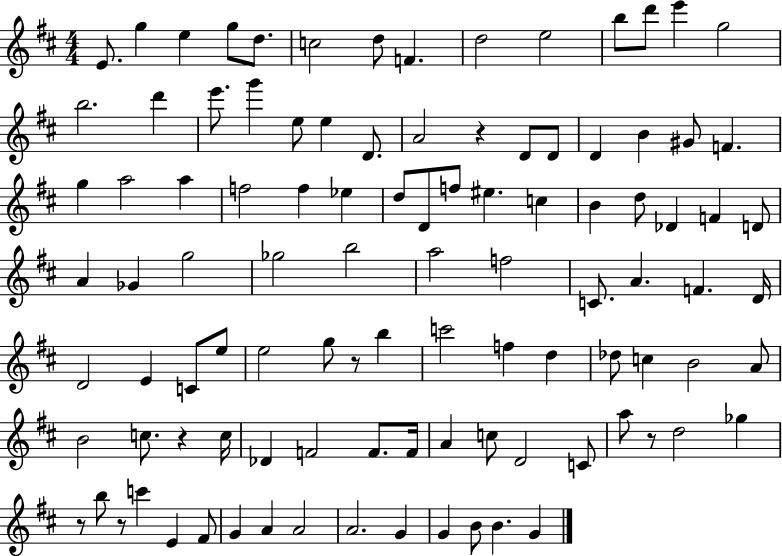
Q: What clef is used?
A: treble